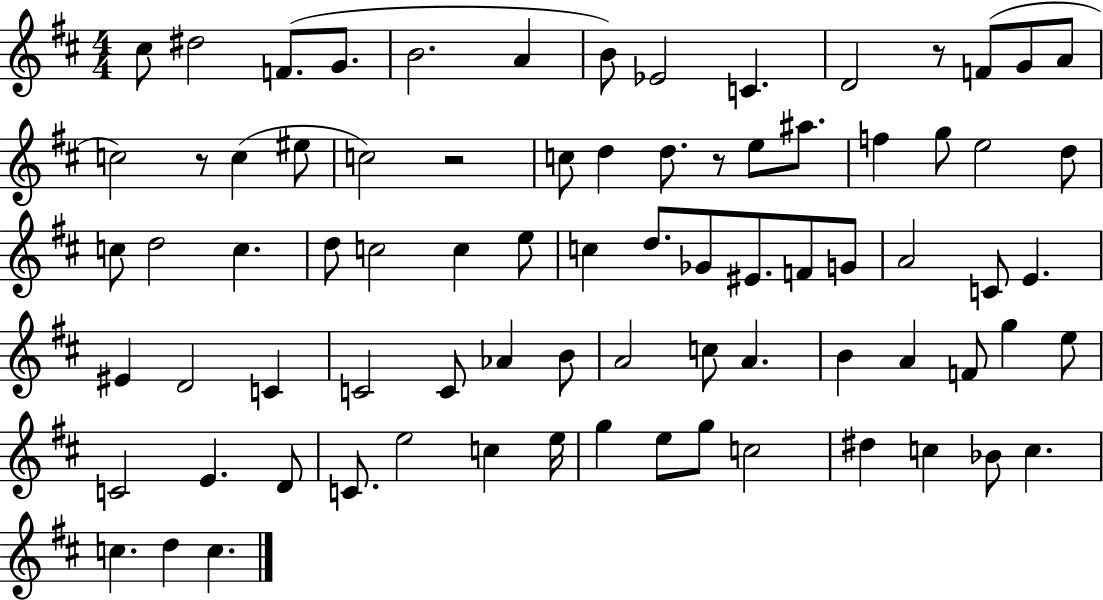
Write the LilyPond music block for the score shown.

{
  \clef treble
  \numericTimeSignature
  \time 4/4
  \key d \major
  cis''8 dis''2 f'8.( g'8. | b'2. a'4 | b'8) ees'2 c'4. | d'2 r8 f'8( g'8 a'8 | \break c''2) r8 c''4( eis''8 | c''2) r2 | c''8 d''4 d''8. r8 e''8 ais''8. | f''4 g''8 e''2 d''8 | \break c''8 d''2 c''4. | d''8 c''2 c''4 e''8 | c''4 d''8. ges'8 eis'8. f'8 g'8 | a'2 c'8 e'4. | \break eis'4 d'2 c'4 | c'2 c'8 aes'4 b'8 | a'2 c''8 a'4. | b'4 a'4 f'8 g''4 e''8 | \break c'2 e'4. d'8 | c'8. e''2 c''4 e''16 | g''4 e''8 g''8 c''2 | dis''4 c''4 bes'8 c''4. | \break c''4. d''4 c''4. | \bar "|."
}